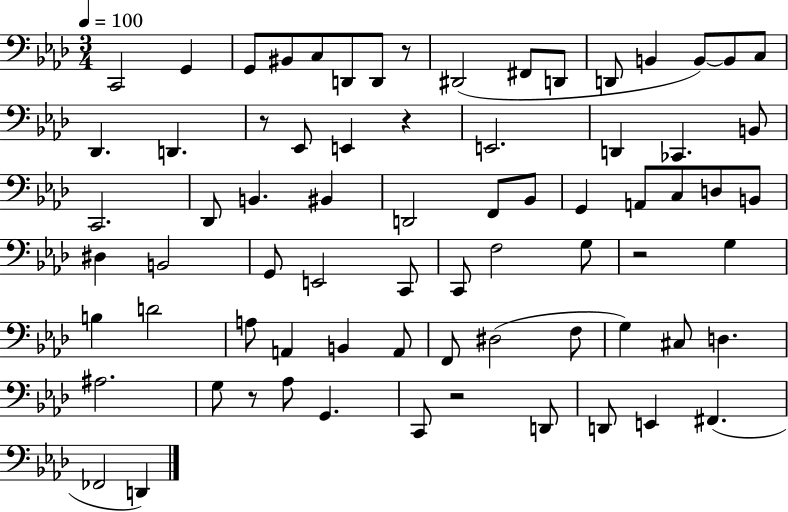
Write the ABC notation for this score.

X:1
T:
M:3/4
L:1/8
Q:1/4=100
K:Ab clef=bass
C,,4 G,,2 | G,, ^B,, C, =D,, =D,, z | (^D,,4 ^F,, =D,, | =D,, =B,,2 =B,,-) =B,, C, |
D,,3 =D,,3 | z E,, =E,,2 z2 | =E,,6 | =D,,2 _C,,3 =B,, |
C,,6 | D,, =B,,3 ^B,,2 | =D,,4 F,, B,, | G,,2 =A,, C, =D, =B,, |
^D,2 =B,,4 | G,, =E,,4 C,, | C,, F,4 G, | z4 G,2 |
=B,2 =D4 | =A, =A,,2 =B,,2 =A,, | F,, (^D,4 F, | G,2) ^C, =D,3 |
^A,6 | G, z A, G,,3 | C,, z4 =D,, | =D,, =E,,2 (^F,,3 |
_F,,4 =D,,2) |]